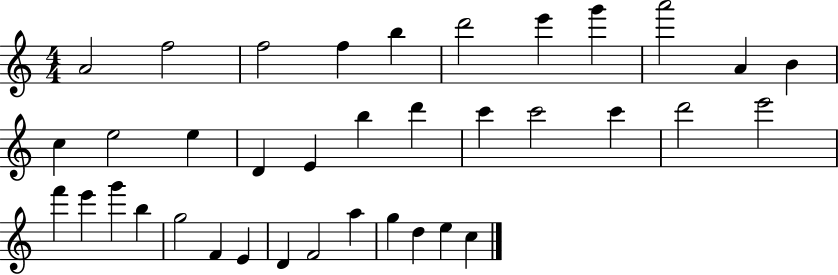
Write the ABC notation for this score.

X:1
T:
M:4/4
L:1/8
K:C
A4 f4 | f4 f2 b2 | d'4 e'2 g'2 | a'4 A2 B2 |
c2 e4 e2 | D2 E2 b2 d'2 | c'2 c'4 c'2 | d'4 e'4 |
f'2 e'2 g'2 b2 | g4 F2 E2 | D2 F4 a2 | g2 d2 e2 c2 |]